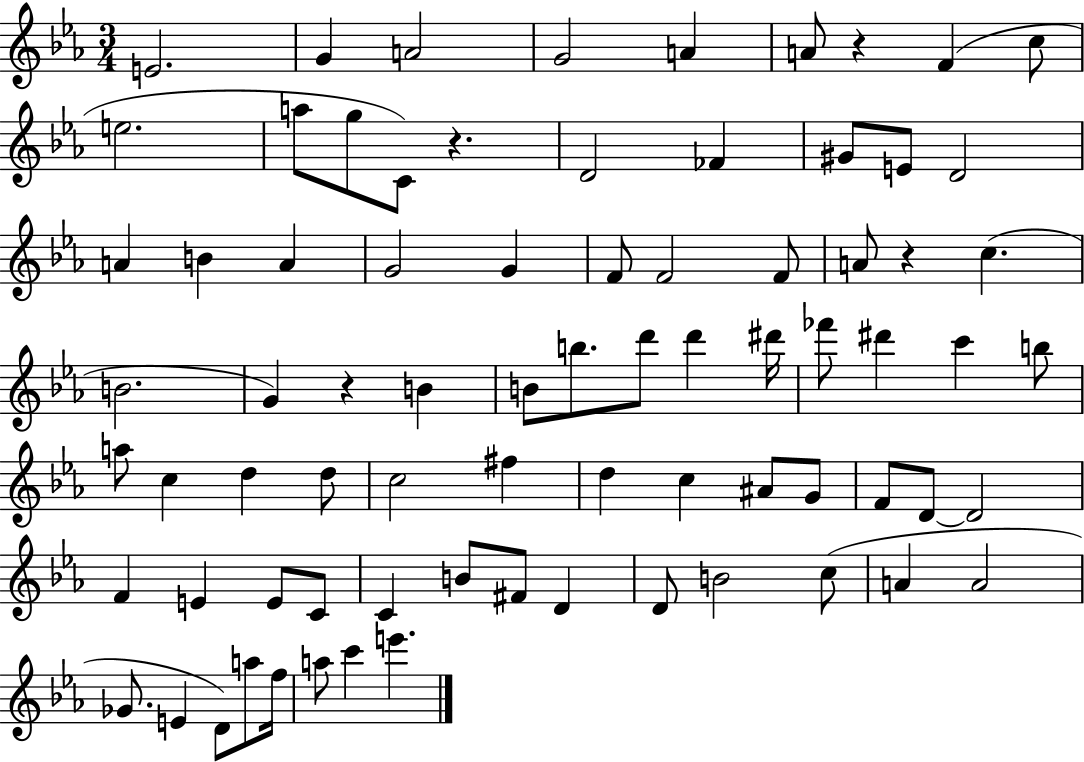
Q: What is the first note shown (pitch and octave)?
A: E4